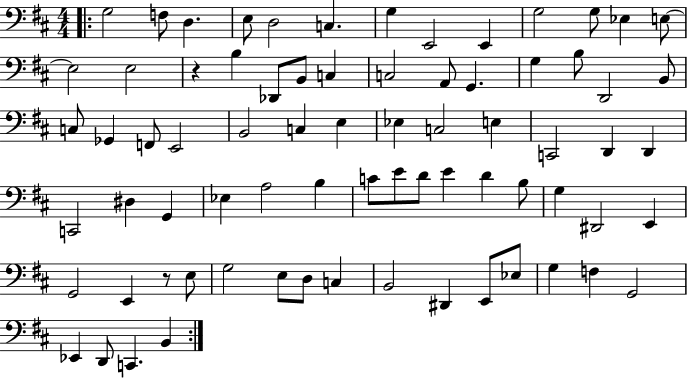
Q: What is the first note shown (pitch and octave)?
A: G3